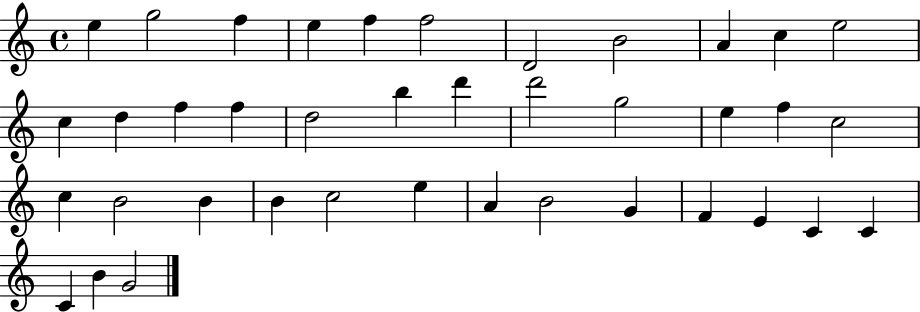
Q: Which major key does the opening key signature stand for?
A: C major